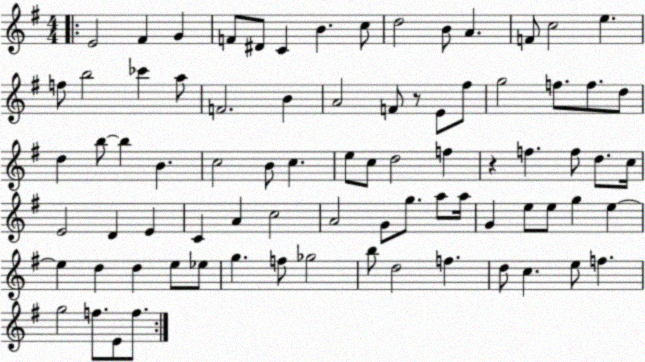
X:1
T:
M:4/4
L:1/8
K:G
|: E4 F2 G2 | =F ^D C2 B3 c | d4 B A3 | =F c4 e3 |
=f b4 _c'2 a | =F6 B2 | A4 =F z E ^f | g4 =f3/2 =f3/2 d |
d2 b- b2 B3 | c4 B c3 | e c d4 =f2 | z2 =f3 =f d3/2 c/2 |
E4 D2 E2 | C2 A2 c4 | A4 G g3/2 a a/2 | G2 e e g2 e2- |
e2 d2 d2 e _e | g3 =f _g4 | b d4 =f3 | d c3 e =f3 |
g4 =f3/2 E =f3/2 :|